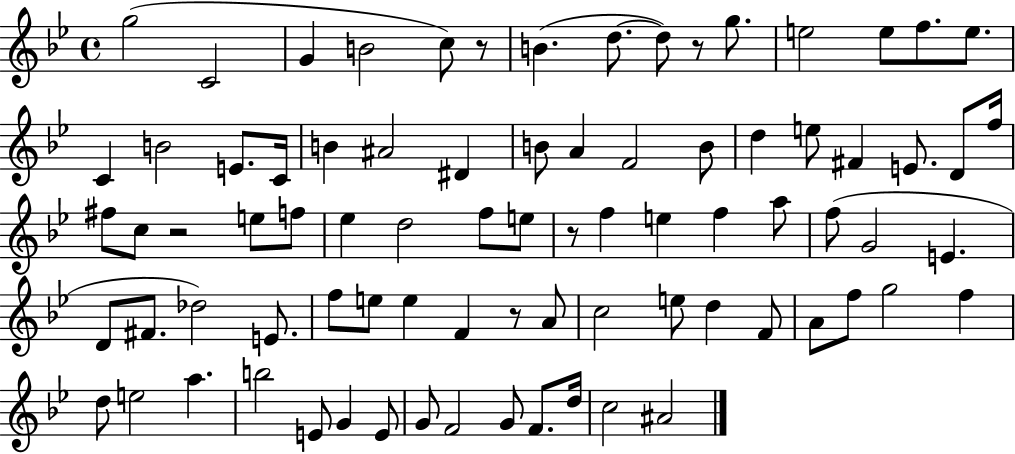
{
  \clef treble
  \time 4/4
  \defaultTimeSignature
  \key bes \major
  g''2( c'2 | g'4 b'2 c''8) r8 | b'4.( d''8.~ d''8) r8 g''8. | e''2 e''8 f''8. e''8. | \break c'4 b'2 e'8. c'16 | b'4 ais'2 dis'4 | b'8 a'4 f'2 b'8 | d''4 e''8 fis'4 e'8. d'8 f''16 | \break fis''8 c''8 r2 e''8 f''8 | ees''4 d''2 f''8 e''8 | r8 f''4 e''4 f''4 a''8 | f''8( g'2 e'4. | \break d'8 fis'8. des''2) e'8. | f''8 e''8 e''4 f'4 r8 a'8 | c''2 e''8 d''4 f'8 | a'8 f''8 g''2 f''4 | \break d''8 e''2 a''4. | b''2 e'8 g'4 e'8 | g'8 f'2 g'8 f'8. d''16 | c''2 ais'2 | \break \bar "|."
}